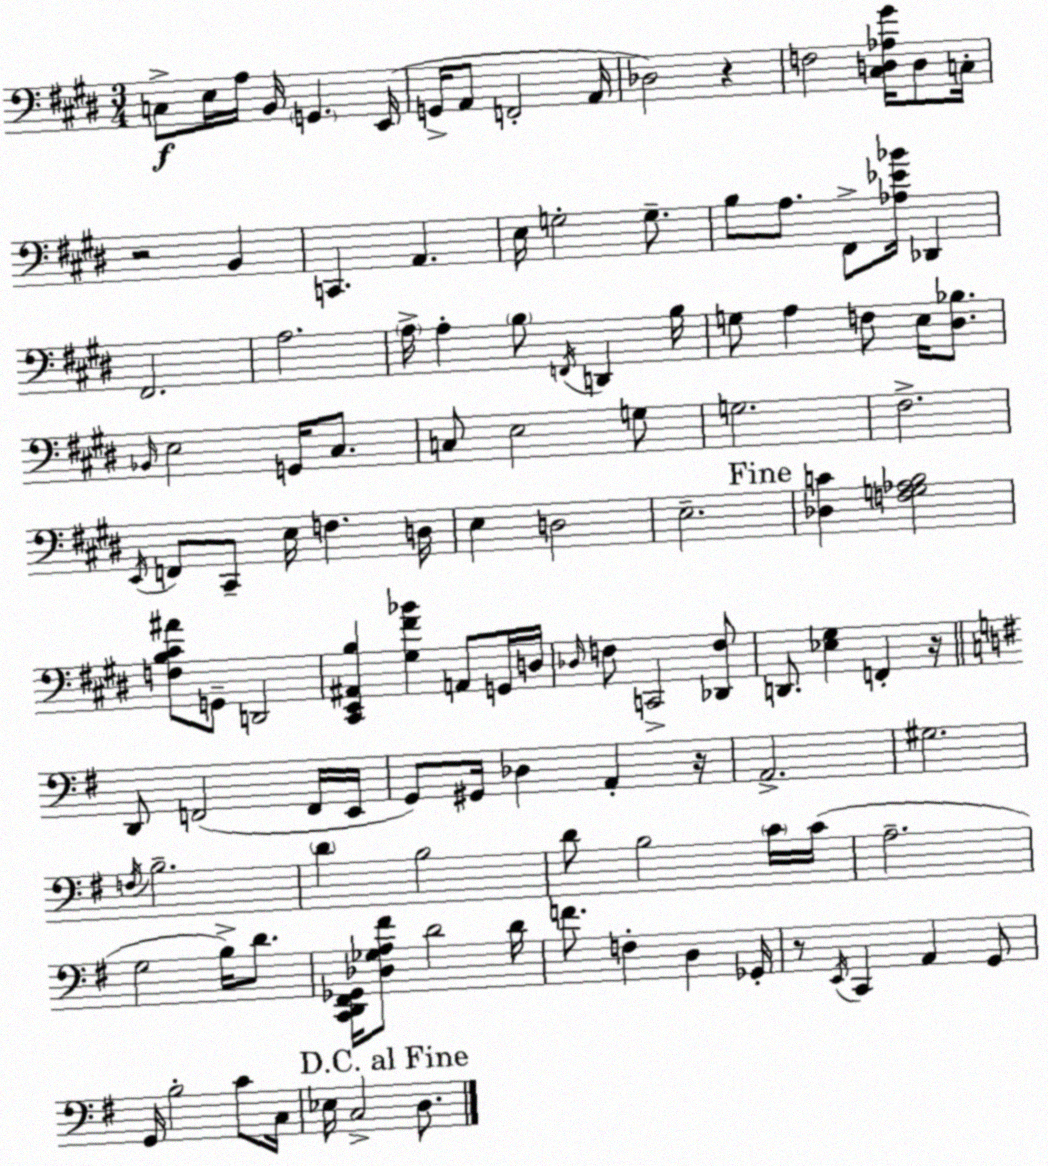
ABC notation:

X:1
T:
M:3/4
L:1/8
K:E clef=bass
!f!!accent!=C, E,/2 A,/2 B,,/2 =G,,3 (E,,/2 | !accent!=G,,/2 A,, .=F,,4 A,,/2 | _D,4) z2 | =F,4 [C,=D,_A,G]/2 =D, .=C,/2 |
z4 B,,2 | =C,,3 A,,3 | E,/2 .=G,4 !tenuto!=G,3/2 | B, A,3/2 !accent!F,, [_A,_E_B]/2 _D,,2 |
F,,6 | A,6 | !accent!A,/2 .A,2 B, {/=F,,/2} =D,,2 B,/2 | =G, A,2 =F, E,/2 [D,_B,]3/2 |
{_B,,/2} E,4 =G,,/2 C,3/2 | =C, E,4 =G, | =G,6 | !accent!F,6 |
{/E,,/2} =F,, !tenuto!C,, E,/2 =F,3 =D,/2 | E,2 =D,4 | !tenuto!E,6 "^Fine"| [_D,=C]2 [=F,=G,_A,B,]4 |
[=F,B,C^A] !tenuto!=G,, =D,,4 | [C,,E,,^A,,B,]2 [G,F_B]2 =A,, =G,,/2 =D,/2 | {_D,/2} =F, !accent!=C,,4 [_D,,=F,] | =D,,3/2 [_E,G,]2 .=F,,2 z/2 ||
K:Em clef=bass
D,, (=F,,4 =F,,/2 E,,/2 | G,,) ^G,,/2 _D,2 .A,,2 z/2 | !accent!A,,6 | ^G,6 |
{/=F,/2} !tenuto!B,6 | D2 B,4 | D B,4 C/2 (C/2 | !tenuto!A,6 |
G,4 !accent!B,/2) D3/2 | [C,,D,,F,,_G,,]/2 [_D,_G,A,F] =D4 =D/2 | =F3/2 .=F,2 D,2 ._G,,/2 | z {/E,,/2} C,,2 A,,2 G,, |
G,,/2 .B,4 C C,/2 | _E,/2 !accent!C,4 D,3/2 "^D.C. al Fine"|]